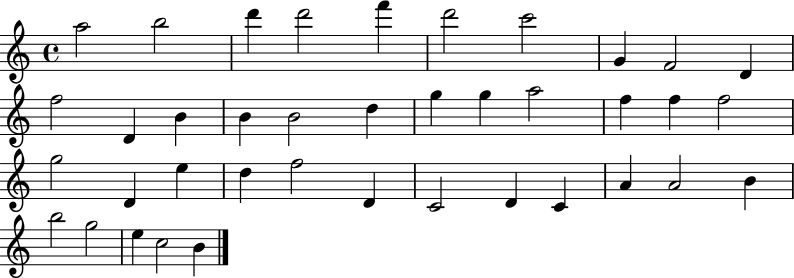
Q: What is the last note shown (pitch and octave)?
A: B4